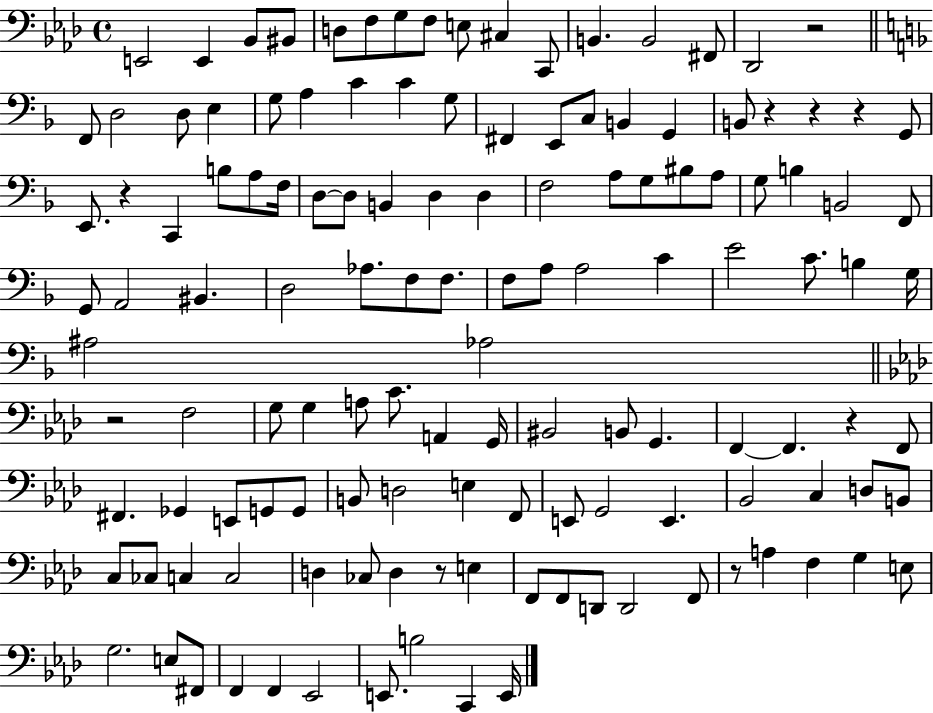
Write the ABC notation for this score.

X:1
T:
M:C
L:1/8
K:Ab clef=bass
=E,,4 =E,,2 B,, ^B,, | =D, F, G, F, =E, ^C,2 =C,, | =B,,3 =B,,4 ^F,, | D,,4 z4 ||
K:F clef=bass
F,, D,4 D, E,2 | G, A,2 C2 C2 G, | ^F,,2 E,, C, =B,,2 G,,2 | =B,, z2 z2 z2 G,, |
E,,3/2 z2 C,,2 =B, A, F,/2 | D,- D, =B,,2 D,2 D,2 | F,4 A, G, ^B, A, | G, =B,2 =B,,4 F,, |
G,, A,,4 ^B,,3 | D,4 _A,3/2 F, F,3/2 | F, A, A,4 C2 | E4 C3/2 =B,2 G,/2 |
^A,4 _A,4 ||
K:Fm clef=bass
z4 F,4 | G, G,2 =A, C3/2 =A,,2 G,,/2 | ^B,,4 =B,, G,,3 | F,,2- F,,3 z2 F,, |
^F,,3 _G,,2 =E,, =G,, =G,, | =B,, =D,4 =E,2 F,, | =E,, G,,4 =E,,3 | B,,4 C,2 =D, =B,, |
C, _C, =C,2 =C,4 | =D,2 _C, =D,2 z =E,2 | F,, F,, =D,, =D,,4 F,, | z =A,2 F,2 G,2 =E, |
G,6 =E, ^F,, | F,,2 F,,2 E,,4 | =E,,3/2 =B,4 C,,2 =E,,/2 |]